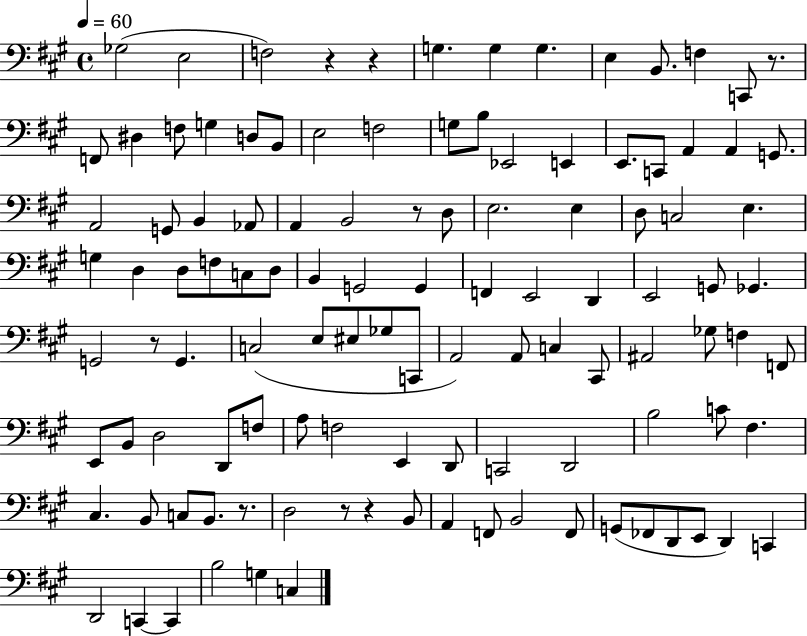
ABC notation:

X:1
T:
M:C
L:1/8
Q:1/4=60
K:A clef=bass
(_G,4 E,4 | =F,4) z2 z2 | =G,3 =G,2 =G,3 | E,2 B,,3/2 =F,2 =C,, z3/2 |
=F,, ^D,2 =F, =G,2 =D, B,, | E,4 =F,4 | =G, B, _E,,4 =E,,2 | E,,3/2 =C,, A,,2 A,,2 =G,,3/2 |
A,,4 =G,, B,,2 _A,, | A,,2 B,,4 z D, | E,6 E,2 | D, =C,4 E,3 |
=G,2 D,2 D, =F, =C, D, | B,,2 =G,,4 =G,,2 | =F,,2 E,,4 D,,2 | E,,4 =G,, _G,,3 |
=G,,4 z =G,,3 | (=C,4 E, ^E, _G, =C,, | A,,4) A,, =C,2 ^C,, | ^A,,4 _G, =F,2 =F,, |
E,, B,, D,4 D,, =F, | A, =F,4 E,,2 D,, | =C,,4 D,,4 | B,4 =C F,3 |
C,3 B,, =C, B,,3/2 z3/2 | D,4 z z2 B,, | A,,2 =F,, B,,4 =F,, | (=G,, _F,, D,, E,, D,,2) =C,,2 |
D,,4 =C,,2- =C,,2 | B,4 =G,2 =C,2 |]